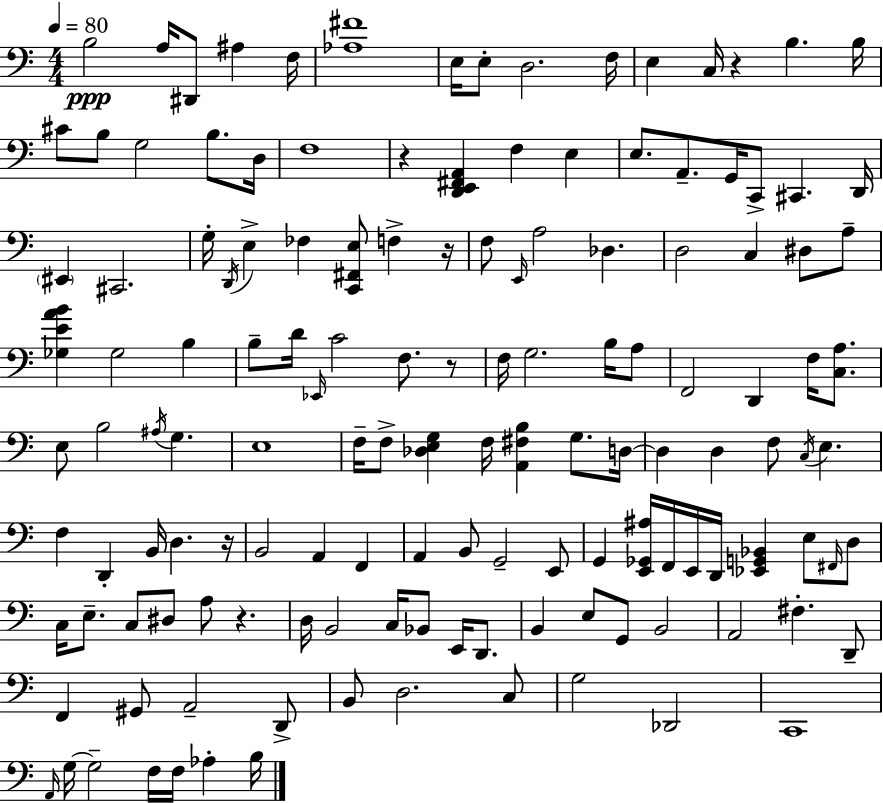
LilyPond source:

{
  \clef bass
  \numericTimeSignature
  \time 4/4
  \key c \major
  \tempo 4 = 80
  b2\ppp a16 dis,8 ais4 f16 | <aes fis'>1 | e16 e8-. d2. f16 | e4 c16 r4 b4. b16 | \break cis'8 b8 g2 b8. d16 | f1 | r4 <d, e, fis, a,>4 f4 e4 | e8. a,8.-- g,16 c,8-> cis,4. d,16 | \break \parenthesize eis,4 cis,2. | g16-. \acciaccatura { d,16 } e4-> fes4 <c, fis, e>8 f4-> r16 | f8 \grace { e,16 } a2 des4. | d2 c4 dis8 a8-- | \break <ges e' a' b'>4 ges2 b4 | b8-- d'16 \grace { ees,16 } c'2 f8. r8 | f16 g2. b16 a8 | f,2 d,4 f16 <c a>8. | \break e8 b2 \acciaccatura { ais16 } g4. | e1 | f16-- f8-> <des e g>4 f16 <a, fis b>4 g8. d16~ | d4 d4 f8 \acciaccatura { c16 } e4. | \break f4 d,4-. b,16 d4. r16 | b,2 a,4 f,4 | a,4 b,8 g,2-- e,8 | g,4 <e, ges, ais>16 f,16 e,16 d,16 <ees, g, bes,>4 e8 \grace { fis,16 } d8 | \break c16 e8.-- c8 dis8 a8 r4. | d16 b,2 c16 bes,8 e,16 d,8. | b,4 e8 g,8 b,2 | a,2 fis4.-. d,8-- | \break f,4 gis,8 a,2-- d,8-> | b,8 d2. c8 | g2 des,2 | c,1 | \break \grace { a,16 } g16~ g2-- f16 f16 aes4-. b16 | \bar "|."
}